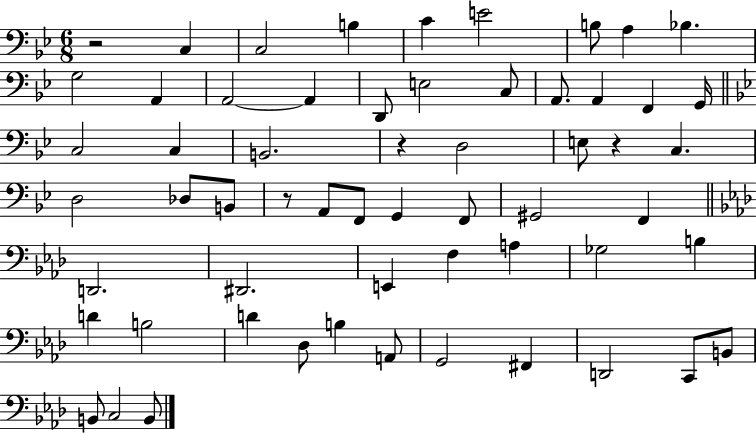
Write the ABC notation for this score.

X:1
T:
M:6/8
L:1/8
K:Bb clef=bass
z4 C,2 | C,4 =B,2 | C2 =E4 | =B, A,2 _B,3 |
G,4 A,,2 | A,,4- A,,2 | D,, =E,4 C, | A,,3/2 A,,2 F,,2 G,,/2 ||
K:Bb clef=bass
C,4 C,2 | =B,,6 | z2 D,4 | =E, z2 C,3 |
D,4 _D, =B,, | z A,, F,, G,,2 F,, | ^G,,4 F,,2 ||
K:Ab clef=bass
=D,,6 | ^D,,6 | =E,,2 F,2 =A,2 | _G,4 =B,2 |
=D2 =B,4 | =D2 _D, =B,2 =A,, | G,,4 ^F,,2 | =D,,4 C,, =B,, |
=B,, C,4 =B,, |]